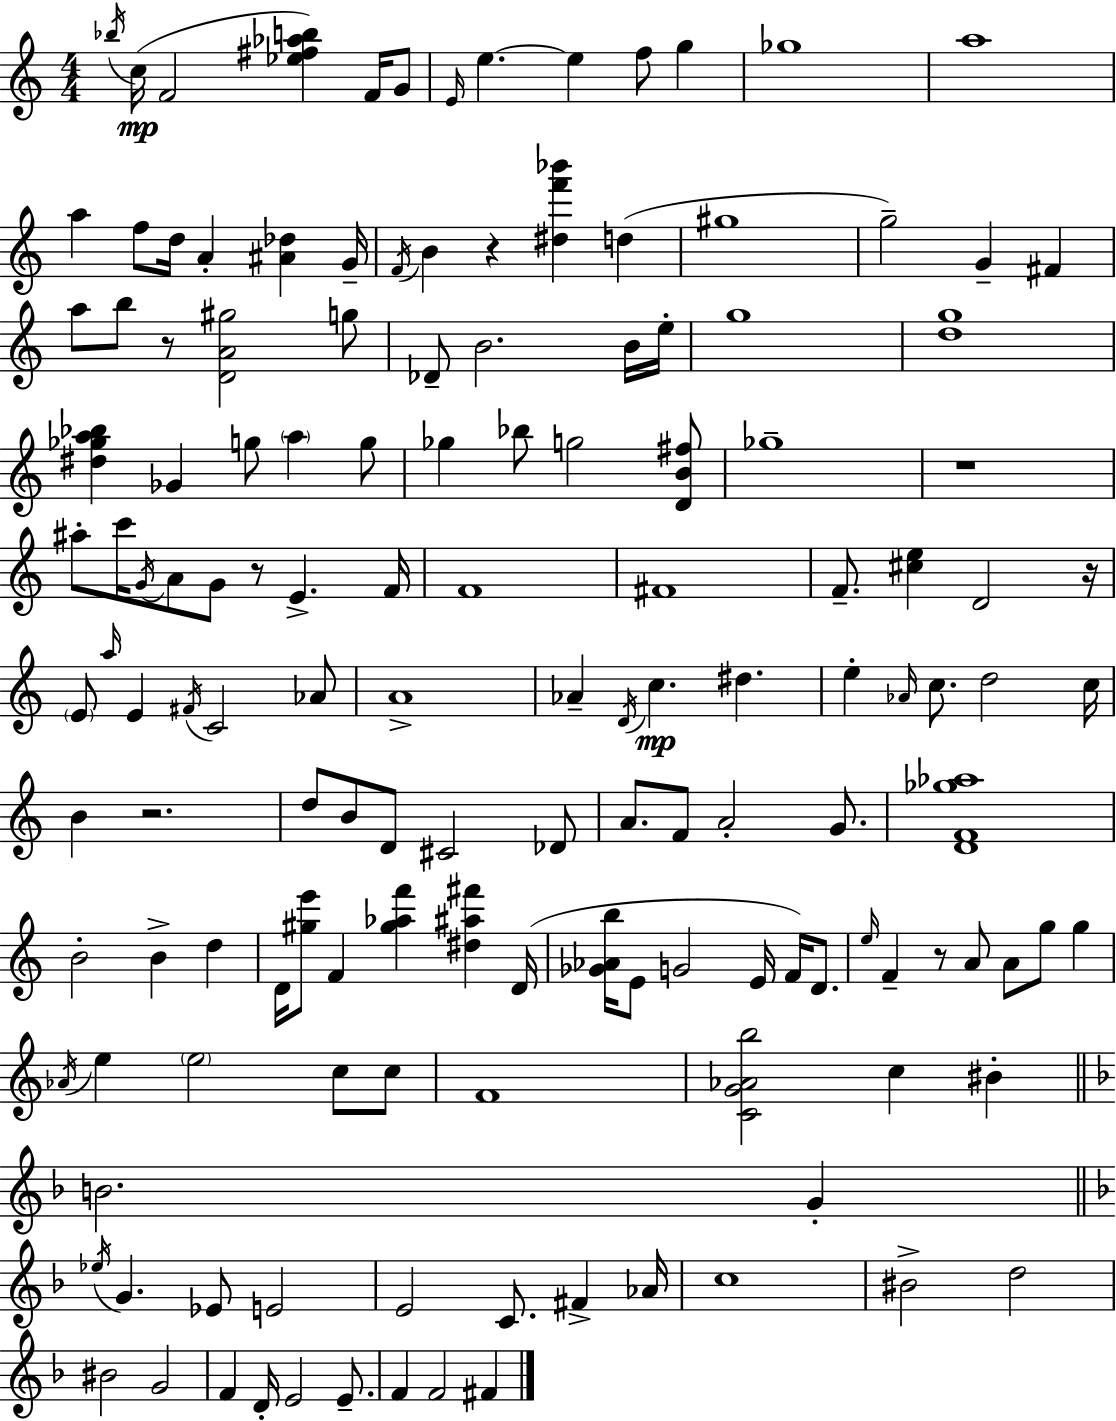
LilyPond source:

{
  \clef treble
  \numericTimeSignature
  \time 4/4
  \key c \major
  \acciaccatura { bes''16 }\mp c''16( f'2 <ees'' fis'' aes'' b''>4) f'16 g'8 | \grace { e'16 } e''4.~ e''4 f''8 g''4 | ges''1 | a''1 | \break a''4 f''8 d''16 a'4-. <ais' des''>4 g'16-- | \acciaccatura { f'16 } b'4 r4 <dis'' f''' bes'''>4 d''4( | gis''1 | g''2--) g'4-- fis'4 | \break a''8 b''8 r8 <d' a' gis''>2 g''8 | des'8-- b'2. b'16 e''16-. | g''1 | <d'' g''>1 | \break <dis'' ges'' a'' bes''>4 ges'4 g''8 \parenthesize a''4 g''8 | ges''4 bes''8 g''2 <d' b' fis''>8 | ges''1-- | r1 | \break ais''8-. c'''16 \acciaccatura { g'16 } a'8 g'8 r8 e'4.-> f'16 | f'1 | fis'1 | f'8.-- <cis'' e''>4 d'2 r16 | \break \parenthesize e'8 \grace { a''16 } e'4 \acciaccatura { fis'16 } c'2 aes'8 | a'1-> | aes'4-- \acciaccatura { d'16 }\mp c''4. dis''4. | e''4-. \grace { aes'16 } c''8. d''2 c''16 | \break b'4 r2. | d''8 b'8 d'8 cis'2 des'8 | a'8. f'8 a'2-. g'8. | <d' f' ges'' aes''>1 | \break b'2-. b'4-> d''4 | d'16 <gis'' e'''>8 f'4 <gis'' aes'' f'''>4 <dis'' ais'' fis'''>4 d'16( | <ges' aes' b''>16 e'8 g'2 e'16 f'16) d'8. | \grace { e''16 } f'4-- r8 a'8 a'8 g''8 g''4 | \break \acciaccatura { aes'16 } e''4 \parenthesize e''2 c''8 c''8 | f'1 | <c' g' aes' b''>2 c''4 bis'4-. | \bar "||" \break \key d \minor b'2. g'4-. | \bar "||" \break \key d \minor \acciaccatura { ees''16 } g'4. ees'8 e'2 | e'2 c'8. fis'4-> aes'16 | c''1 | bis'2-> d''2 | \break bis'2 g'2 | f'4 d'16-. e'2 e'8.-- | f'4 f'2 fis'4 | \bar "|."
}